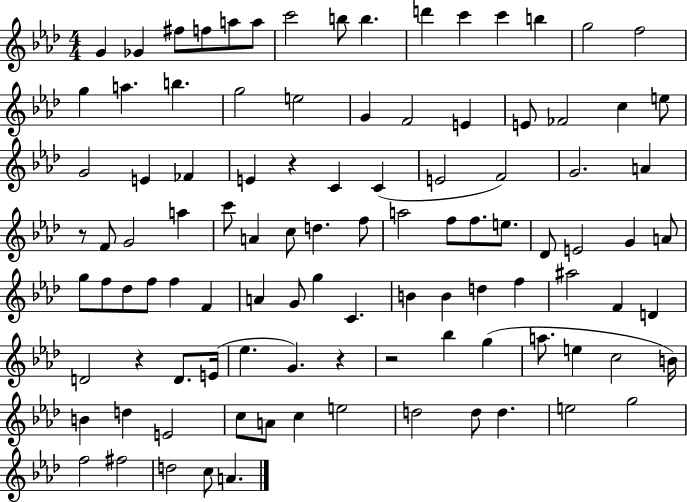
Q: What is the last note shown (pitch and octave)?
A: A4